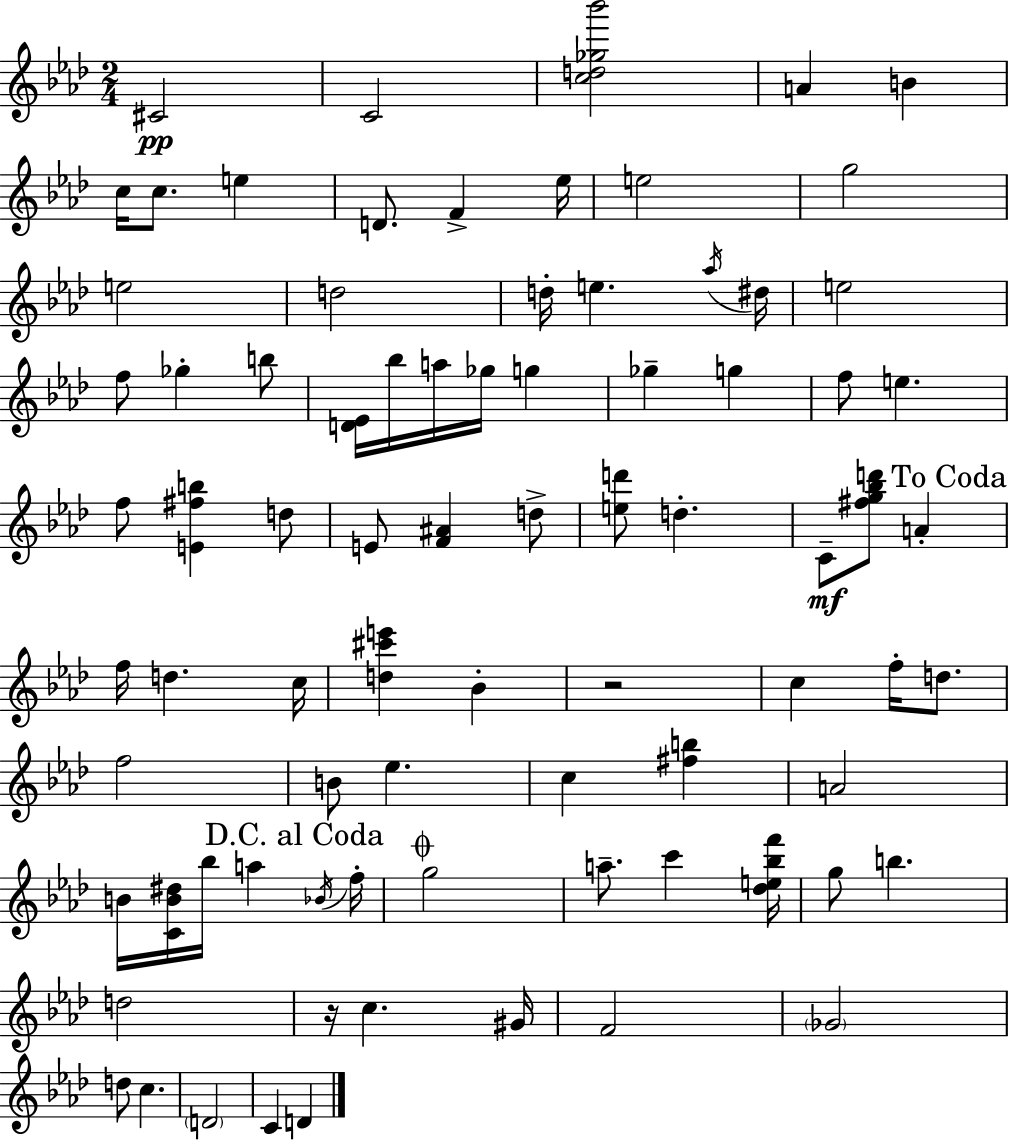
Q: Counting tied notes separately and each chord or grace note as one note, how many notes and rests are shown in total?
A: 81